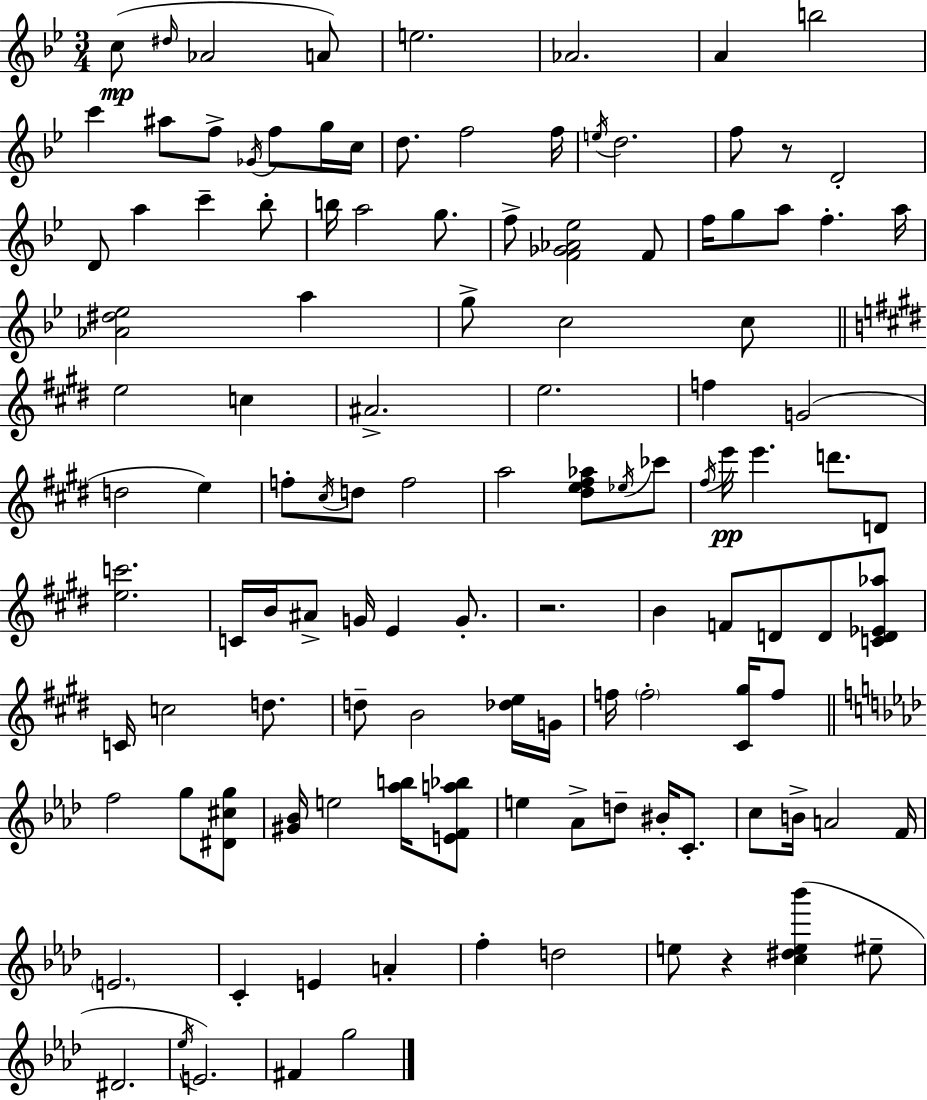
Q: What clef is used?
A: treble